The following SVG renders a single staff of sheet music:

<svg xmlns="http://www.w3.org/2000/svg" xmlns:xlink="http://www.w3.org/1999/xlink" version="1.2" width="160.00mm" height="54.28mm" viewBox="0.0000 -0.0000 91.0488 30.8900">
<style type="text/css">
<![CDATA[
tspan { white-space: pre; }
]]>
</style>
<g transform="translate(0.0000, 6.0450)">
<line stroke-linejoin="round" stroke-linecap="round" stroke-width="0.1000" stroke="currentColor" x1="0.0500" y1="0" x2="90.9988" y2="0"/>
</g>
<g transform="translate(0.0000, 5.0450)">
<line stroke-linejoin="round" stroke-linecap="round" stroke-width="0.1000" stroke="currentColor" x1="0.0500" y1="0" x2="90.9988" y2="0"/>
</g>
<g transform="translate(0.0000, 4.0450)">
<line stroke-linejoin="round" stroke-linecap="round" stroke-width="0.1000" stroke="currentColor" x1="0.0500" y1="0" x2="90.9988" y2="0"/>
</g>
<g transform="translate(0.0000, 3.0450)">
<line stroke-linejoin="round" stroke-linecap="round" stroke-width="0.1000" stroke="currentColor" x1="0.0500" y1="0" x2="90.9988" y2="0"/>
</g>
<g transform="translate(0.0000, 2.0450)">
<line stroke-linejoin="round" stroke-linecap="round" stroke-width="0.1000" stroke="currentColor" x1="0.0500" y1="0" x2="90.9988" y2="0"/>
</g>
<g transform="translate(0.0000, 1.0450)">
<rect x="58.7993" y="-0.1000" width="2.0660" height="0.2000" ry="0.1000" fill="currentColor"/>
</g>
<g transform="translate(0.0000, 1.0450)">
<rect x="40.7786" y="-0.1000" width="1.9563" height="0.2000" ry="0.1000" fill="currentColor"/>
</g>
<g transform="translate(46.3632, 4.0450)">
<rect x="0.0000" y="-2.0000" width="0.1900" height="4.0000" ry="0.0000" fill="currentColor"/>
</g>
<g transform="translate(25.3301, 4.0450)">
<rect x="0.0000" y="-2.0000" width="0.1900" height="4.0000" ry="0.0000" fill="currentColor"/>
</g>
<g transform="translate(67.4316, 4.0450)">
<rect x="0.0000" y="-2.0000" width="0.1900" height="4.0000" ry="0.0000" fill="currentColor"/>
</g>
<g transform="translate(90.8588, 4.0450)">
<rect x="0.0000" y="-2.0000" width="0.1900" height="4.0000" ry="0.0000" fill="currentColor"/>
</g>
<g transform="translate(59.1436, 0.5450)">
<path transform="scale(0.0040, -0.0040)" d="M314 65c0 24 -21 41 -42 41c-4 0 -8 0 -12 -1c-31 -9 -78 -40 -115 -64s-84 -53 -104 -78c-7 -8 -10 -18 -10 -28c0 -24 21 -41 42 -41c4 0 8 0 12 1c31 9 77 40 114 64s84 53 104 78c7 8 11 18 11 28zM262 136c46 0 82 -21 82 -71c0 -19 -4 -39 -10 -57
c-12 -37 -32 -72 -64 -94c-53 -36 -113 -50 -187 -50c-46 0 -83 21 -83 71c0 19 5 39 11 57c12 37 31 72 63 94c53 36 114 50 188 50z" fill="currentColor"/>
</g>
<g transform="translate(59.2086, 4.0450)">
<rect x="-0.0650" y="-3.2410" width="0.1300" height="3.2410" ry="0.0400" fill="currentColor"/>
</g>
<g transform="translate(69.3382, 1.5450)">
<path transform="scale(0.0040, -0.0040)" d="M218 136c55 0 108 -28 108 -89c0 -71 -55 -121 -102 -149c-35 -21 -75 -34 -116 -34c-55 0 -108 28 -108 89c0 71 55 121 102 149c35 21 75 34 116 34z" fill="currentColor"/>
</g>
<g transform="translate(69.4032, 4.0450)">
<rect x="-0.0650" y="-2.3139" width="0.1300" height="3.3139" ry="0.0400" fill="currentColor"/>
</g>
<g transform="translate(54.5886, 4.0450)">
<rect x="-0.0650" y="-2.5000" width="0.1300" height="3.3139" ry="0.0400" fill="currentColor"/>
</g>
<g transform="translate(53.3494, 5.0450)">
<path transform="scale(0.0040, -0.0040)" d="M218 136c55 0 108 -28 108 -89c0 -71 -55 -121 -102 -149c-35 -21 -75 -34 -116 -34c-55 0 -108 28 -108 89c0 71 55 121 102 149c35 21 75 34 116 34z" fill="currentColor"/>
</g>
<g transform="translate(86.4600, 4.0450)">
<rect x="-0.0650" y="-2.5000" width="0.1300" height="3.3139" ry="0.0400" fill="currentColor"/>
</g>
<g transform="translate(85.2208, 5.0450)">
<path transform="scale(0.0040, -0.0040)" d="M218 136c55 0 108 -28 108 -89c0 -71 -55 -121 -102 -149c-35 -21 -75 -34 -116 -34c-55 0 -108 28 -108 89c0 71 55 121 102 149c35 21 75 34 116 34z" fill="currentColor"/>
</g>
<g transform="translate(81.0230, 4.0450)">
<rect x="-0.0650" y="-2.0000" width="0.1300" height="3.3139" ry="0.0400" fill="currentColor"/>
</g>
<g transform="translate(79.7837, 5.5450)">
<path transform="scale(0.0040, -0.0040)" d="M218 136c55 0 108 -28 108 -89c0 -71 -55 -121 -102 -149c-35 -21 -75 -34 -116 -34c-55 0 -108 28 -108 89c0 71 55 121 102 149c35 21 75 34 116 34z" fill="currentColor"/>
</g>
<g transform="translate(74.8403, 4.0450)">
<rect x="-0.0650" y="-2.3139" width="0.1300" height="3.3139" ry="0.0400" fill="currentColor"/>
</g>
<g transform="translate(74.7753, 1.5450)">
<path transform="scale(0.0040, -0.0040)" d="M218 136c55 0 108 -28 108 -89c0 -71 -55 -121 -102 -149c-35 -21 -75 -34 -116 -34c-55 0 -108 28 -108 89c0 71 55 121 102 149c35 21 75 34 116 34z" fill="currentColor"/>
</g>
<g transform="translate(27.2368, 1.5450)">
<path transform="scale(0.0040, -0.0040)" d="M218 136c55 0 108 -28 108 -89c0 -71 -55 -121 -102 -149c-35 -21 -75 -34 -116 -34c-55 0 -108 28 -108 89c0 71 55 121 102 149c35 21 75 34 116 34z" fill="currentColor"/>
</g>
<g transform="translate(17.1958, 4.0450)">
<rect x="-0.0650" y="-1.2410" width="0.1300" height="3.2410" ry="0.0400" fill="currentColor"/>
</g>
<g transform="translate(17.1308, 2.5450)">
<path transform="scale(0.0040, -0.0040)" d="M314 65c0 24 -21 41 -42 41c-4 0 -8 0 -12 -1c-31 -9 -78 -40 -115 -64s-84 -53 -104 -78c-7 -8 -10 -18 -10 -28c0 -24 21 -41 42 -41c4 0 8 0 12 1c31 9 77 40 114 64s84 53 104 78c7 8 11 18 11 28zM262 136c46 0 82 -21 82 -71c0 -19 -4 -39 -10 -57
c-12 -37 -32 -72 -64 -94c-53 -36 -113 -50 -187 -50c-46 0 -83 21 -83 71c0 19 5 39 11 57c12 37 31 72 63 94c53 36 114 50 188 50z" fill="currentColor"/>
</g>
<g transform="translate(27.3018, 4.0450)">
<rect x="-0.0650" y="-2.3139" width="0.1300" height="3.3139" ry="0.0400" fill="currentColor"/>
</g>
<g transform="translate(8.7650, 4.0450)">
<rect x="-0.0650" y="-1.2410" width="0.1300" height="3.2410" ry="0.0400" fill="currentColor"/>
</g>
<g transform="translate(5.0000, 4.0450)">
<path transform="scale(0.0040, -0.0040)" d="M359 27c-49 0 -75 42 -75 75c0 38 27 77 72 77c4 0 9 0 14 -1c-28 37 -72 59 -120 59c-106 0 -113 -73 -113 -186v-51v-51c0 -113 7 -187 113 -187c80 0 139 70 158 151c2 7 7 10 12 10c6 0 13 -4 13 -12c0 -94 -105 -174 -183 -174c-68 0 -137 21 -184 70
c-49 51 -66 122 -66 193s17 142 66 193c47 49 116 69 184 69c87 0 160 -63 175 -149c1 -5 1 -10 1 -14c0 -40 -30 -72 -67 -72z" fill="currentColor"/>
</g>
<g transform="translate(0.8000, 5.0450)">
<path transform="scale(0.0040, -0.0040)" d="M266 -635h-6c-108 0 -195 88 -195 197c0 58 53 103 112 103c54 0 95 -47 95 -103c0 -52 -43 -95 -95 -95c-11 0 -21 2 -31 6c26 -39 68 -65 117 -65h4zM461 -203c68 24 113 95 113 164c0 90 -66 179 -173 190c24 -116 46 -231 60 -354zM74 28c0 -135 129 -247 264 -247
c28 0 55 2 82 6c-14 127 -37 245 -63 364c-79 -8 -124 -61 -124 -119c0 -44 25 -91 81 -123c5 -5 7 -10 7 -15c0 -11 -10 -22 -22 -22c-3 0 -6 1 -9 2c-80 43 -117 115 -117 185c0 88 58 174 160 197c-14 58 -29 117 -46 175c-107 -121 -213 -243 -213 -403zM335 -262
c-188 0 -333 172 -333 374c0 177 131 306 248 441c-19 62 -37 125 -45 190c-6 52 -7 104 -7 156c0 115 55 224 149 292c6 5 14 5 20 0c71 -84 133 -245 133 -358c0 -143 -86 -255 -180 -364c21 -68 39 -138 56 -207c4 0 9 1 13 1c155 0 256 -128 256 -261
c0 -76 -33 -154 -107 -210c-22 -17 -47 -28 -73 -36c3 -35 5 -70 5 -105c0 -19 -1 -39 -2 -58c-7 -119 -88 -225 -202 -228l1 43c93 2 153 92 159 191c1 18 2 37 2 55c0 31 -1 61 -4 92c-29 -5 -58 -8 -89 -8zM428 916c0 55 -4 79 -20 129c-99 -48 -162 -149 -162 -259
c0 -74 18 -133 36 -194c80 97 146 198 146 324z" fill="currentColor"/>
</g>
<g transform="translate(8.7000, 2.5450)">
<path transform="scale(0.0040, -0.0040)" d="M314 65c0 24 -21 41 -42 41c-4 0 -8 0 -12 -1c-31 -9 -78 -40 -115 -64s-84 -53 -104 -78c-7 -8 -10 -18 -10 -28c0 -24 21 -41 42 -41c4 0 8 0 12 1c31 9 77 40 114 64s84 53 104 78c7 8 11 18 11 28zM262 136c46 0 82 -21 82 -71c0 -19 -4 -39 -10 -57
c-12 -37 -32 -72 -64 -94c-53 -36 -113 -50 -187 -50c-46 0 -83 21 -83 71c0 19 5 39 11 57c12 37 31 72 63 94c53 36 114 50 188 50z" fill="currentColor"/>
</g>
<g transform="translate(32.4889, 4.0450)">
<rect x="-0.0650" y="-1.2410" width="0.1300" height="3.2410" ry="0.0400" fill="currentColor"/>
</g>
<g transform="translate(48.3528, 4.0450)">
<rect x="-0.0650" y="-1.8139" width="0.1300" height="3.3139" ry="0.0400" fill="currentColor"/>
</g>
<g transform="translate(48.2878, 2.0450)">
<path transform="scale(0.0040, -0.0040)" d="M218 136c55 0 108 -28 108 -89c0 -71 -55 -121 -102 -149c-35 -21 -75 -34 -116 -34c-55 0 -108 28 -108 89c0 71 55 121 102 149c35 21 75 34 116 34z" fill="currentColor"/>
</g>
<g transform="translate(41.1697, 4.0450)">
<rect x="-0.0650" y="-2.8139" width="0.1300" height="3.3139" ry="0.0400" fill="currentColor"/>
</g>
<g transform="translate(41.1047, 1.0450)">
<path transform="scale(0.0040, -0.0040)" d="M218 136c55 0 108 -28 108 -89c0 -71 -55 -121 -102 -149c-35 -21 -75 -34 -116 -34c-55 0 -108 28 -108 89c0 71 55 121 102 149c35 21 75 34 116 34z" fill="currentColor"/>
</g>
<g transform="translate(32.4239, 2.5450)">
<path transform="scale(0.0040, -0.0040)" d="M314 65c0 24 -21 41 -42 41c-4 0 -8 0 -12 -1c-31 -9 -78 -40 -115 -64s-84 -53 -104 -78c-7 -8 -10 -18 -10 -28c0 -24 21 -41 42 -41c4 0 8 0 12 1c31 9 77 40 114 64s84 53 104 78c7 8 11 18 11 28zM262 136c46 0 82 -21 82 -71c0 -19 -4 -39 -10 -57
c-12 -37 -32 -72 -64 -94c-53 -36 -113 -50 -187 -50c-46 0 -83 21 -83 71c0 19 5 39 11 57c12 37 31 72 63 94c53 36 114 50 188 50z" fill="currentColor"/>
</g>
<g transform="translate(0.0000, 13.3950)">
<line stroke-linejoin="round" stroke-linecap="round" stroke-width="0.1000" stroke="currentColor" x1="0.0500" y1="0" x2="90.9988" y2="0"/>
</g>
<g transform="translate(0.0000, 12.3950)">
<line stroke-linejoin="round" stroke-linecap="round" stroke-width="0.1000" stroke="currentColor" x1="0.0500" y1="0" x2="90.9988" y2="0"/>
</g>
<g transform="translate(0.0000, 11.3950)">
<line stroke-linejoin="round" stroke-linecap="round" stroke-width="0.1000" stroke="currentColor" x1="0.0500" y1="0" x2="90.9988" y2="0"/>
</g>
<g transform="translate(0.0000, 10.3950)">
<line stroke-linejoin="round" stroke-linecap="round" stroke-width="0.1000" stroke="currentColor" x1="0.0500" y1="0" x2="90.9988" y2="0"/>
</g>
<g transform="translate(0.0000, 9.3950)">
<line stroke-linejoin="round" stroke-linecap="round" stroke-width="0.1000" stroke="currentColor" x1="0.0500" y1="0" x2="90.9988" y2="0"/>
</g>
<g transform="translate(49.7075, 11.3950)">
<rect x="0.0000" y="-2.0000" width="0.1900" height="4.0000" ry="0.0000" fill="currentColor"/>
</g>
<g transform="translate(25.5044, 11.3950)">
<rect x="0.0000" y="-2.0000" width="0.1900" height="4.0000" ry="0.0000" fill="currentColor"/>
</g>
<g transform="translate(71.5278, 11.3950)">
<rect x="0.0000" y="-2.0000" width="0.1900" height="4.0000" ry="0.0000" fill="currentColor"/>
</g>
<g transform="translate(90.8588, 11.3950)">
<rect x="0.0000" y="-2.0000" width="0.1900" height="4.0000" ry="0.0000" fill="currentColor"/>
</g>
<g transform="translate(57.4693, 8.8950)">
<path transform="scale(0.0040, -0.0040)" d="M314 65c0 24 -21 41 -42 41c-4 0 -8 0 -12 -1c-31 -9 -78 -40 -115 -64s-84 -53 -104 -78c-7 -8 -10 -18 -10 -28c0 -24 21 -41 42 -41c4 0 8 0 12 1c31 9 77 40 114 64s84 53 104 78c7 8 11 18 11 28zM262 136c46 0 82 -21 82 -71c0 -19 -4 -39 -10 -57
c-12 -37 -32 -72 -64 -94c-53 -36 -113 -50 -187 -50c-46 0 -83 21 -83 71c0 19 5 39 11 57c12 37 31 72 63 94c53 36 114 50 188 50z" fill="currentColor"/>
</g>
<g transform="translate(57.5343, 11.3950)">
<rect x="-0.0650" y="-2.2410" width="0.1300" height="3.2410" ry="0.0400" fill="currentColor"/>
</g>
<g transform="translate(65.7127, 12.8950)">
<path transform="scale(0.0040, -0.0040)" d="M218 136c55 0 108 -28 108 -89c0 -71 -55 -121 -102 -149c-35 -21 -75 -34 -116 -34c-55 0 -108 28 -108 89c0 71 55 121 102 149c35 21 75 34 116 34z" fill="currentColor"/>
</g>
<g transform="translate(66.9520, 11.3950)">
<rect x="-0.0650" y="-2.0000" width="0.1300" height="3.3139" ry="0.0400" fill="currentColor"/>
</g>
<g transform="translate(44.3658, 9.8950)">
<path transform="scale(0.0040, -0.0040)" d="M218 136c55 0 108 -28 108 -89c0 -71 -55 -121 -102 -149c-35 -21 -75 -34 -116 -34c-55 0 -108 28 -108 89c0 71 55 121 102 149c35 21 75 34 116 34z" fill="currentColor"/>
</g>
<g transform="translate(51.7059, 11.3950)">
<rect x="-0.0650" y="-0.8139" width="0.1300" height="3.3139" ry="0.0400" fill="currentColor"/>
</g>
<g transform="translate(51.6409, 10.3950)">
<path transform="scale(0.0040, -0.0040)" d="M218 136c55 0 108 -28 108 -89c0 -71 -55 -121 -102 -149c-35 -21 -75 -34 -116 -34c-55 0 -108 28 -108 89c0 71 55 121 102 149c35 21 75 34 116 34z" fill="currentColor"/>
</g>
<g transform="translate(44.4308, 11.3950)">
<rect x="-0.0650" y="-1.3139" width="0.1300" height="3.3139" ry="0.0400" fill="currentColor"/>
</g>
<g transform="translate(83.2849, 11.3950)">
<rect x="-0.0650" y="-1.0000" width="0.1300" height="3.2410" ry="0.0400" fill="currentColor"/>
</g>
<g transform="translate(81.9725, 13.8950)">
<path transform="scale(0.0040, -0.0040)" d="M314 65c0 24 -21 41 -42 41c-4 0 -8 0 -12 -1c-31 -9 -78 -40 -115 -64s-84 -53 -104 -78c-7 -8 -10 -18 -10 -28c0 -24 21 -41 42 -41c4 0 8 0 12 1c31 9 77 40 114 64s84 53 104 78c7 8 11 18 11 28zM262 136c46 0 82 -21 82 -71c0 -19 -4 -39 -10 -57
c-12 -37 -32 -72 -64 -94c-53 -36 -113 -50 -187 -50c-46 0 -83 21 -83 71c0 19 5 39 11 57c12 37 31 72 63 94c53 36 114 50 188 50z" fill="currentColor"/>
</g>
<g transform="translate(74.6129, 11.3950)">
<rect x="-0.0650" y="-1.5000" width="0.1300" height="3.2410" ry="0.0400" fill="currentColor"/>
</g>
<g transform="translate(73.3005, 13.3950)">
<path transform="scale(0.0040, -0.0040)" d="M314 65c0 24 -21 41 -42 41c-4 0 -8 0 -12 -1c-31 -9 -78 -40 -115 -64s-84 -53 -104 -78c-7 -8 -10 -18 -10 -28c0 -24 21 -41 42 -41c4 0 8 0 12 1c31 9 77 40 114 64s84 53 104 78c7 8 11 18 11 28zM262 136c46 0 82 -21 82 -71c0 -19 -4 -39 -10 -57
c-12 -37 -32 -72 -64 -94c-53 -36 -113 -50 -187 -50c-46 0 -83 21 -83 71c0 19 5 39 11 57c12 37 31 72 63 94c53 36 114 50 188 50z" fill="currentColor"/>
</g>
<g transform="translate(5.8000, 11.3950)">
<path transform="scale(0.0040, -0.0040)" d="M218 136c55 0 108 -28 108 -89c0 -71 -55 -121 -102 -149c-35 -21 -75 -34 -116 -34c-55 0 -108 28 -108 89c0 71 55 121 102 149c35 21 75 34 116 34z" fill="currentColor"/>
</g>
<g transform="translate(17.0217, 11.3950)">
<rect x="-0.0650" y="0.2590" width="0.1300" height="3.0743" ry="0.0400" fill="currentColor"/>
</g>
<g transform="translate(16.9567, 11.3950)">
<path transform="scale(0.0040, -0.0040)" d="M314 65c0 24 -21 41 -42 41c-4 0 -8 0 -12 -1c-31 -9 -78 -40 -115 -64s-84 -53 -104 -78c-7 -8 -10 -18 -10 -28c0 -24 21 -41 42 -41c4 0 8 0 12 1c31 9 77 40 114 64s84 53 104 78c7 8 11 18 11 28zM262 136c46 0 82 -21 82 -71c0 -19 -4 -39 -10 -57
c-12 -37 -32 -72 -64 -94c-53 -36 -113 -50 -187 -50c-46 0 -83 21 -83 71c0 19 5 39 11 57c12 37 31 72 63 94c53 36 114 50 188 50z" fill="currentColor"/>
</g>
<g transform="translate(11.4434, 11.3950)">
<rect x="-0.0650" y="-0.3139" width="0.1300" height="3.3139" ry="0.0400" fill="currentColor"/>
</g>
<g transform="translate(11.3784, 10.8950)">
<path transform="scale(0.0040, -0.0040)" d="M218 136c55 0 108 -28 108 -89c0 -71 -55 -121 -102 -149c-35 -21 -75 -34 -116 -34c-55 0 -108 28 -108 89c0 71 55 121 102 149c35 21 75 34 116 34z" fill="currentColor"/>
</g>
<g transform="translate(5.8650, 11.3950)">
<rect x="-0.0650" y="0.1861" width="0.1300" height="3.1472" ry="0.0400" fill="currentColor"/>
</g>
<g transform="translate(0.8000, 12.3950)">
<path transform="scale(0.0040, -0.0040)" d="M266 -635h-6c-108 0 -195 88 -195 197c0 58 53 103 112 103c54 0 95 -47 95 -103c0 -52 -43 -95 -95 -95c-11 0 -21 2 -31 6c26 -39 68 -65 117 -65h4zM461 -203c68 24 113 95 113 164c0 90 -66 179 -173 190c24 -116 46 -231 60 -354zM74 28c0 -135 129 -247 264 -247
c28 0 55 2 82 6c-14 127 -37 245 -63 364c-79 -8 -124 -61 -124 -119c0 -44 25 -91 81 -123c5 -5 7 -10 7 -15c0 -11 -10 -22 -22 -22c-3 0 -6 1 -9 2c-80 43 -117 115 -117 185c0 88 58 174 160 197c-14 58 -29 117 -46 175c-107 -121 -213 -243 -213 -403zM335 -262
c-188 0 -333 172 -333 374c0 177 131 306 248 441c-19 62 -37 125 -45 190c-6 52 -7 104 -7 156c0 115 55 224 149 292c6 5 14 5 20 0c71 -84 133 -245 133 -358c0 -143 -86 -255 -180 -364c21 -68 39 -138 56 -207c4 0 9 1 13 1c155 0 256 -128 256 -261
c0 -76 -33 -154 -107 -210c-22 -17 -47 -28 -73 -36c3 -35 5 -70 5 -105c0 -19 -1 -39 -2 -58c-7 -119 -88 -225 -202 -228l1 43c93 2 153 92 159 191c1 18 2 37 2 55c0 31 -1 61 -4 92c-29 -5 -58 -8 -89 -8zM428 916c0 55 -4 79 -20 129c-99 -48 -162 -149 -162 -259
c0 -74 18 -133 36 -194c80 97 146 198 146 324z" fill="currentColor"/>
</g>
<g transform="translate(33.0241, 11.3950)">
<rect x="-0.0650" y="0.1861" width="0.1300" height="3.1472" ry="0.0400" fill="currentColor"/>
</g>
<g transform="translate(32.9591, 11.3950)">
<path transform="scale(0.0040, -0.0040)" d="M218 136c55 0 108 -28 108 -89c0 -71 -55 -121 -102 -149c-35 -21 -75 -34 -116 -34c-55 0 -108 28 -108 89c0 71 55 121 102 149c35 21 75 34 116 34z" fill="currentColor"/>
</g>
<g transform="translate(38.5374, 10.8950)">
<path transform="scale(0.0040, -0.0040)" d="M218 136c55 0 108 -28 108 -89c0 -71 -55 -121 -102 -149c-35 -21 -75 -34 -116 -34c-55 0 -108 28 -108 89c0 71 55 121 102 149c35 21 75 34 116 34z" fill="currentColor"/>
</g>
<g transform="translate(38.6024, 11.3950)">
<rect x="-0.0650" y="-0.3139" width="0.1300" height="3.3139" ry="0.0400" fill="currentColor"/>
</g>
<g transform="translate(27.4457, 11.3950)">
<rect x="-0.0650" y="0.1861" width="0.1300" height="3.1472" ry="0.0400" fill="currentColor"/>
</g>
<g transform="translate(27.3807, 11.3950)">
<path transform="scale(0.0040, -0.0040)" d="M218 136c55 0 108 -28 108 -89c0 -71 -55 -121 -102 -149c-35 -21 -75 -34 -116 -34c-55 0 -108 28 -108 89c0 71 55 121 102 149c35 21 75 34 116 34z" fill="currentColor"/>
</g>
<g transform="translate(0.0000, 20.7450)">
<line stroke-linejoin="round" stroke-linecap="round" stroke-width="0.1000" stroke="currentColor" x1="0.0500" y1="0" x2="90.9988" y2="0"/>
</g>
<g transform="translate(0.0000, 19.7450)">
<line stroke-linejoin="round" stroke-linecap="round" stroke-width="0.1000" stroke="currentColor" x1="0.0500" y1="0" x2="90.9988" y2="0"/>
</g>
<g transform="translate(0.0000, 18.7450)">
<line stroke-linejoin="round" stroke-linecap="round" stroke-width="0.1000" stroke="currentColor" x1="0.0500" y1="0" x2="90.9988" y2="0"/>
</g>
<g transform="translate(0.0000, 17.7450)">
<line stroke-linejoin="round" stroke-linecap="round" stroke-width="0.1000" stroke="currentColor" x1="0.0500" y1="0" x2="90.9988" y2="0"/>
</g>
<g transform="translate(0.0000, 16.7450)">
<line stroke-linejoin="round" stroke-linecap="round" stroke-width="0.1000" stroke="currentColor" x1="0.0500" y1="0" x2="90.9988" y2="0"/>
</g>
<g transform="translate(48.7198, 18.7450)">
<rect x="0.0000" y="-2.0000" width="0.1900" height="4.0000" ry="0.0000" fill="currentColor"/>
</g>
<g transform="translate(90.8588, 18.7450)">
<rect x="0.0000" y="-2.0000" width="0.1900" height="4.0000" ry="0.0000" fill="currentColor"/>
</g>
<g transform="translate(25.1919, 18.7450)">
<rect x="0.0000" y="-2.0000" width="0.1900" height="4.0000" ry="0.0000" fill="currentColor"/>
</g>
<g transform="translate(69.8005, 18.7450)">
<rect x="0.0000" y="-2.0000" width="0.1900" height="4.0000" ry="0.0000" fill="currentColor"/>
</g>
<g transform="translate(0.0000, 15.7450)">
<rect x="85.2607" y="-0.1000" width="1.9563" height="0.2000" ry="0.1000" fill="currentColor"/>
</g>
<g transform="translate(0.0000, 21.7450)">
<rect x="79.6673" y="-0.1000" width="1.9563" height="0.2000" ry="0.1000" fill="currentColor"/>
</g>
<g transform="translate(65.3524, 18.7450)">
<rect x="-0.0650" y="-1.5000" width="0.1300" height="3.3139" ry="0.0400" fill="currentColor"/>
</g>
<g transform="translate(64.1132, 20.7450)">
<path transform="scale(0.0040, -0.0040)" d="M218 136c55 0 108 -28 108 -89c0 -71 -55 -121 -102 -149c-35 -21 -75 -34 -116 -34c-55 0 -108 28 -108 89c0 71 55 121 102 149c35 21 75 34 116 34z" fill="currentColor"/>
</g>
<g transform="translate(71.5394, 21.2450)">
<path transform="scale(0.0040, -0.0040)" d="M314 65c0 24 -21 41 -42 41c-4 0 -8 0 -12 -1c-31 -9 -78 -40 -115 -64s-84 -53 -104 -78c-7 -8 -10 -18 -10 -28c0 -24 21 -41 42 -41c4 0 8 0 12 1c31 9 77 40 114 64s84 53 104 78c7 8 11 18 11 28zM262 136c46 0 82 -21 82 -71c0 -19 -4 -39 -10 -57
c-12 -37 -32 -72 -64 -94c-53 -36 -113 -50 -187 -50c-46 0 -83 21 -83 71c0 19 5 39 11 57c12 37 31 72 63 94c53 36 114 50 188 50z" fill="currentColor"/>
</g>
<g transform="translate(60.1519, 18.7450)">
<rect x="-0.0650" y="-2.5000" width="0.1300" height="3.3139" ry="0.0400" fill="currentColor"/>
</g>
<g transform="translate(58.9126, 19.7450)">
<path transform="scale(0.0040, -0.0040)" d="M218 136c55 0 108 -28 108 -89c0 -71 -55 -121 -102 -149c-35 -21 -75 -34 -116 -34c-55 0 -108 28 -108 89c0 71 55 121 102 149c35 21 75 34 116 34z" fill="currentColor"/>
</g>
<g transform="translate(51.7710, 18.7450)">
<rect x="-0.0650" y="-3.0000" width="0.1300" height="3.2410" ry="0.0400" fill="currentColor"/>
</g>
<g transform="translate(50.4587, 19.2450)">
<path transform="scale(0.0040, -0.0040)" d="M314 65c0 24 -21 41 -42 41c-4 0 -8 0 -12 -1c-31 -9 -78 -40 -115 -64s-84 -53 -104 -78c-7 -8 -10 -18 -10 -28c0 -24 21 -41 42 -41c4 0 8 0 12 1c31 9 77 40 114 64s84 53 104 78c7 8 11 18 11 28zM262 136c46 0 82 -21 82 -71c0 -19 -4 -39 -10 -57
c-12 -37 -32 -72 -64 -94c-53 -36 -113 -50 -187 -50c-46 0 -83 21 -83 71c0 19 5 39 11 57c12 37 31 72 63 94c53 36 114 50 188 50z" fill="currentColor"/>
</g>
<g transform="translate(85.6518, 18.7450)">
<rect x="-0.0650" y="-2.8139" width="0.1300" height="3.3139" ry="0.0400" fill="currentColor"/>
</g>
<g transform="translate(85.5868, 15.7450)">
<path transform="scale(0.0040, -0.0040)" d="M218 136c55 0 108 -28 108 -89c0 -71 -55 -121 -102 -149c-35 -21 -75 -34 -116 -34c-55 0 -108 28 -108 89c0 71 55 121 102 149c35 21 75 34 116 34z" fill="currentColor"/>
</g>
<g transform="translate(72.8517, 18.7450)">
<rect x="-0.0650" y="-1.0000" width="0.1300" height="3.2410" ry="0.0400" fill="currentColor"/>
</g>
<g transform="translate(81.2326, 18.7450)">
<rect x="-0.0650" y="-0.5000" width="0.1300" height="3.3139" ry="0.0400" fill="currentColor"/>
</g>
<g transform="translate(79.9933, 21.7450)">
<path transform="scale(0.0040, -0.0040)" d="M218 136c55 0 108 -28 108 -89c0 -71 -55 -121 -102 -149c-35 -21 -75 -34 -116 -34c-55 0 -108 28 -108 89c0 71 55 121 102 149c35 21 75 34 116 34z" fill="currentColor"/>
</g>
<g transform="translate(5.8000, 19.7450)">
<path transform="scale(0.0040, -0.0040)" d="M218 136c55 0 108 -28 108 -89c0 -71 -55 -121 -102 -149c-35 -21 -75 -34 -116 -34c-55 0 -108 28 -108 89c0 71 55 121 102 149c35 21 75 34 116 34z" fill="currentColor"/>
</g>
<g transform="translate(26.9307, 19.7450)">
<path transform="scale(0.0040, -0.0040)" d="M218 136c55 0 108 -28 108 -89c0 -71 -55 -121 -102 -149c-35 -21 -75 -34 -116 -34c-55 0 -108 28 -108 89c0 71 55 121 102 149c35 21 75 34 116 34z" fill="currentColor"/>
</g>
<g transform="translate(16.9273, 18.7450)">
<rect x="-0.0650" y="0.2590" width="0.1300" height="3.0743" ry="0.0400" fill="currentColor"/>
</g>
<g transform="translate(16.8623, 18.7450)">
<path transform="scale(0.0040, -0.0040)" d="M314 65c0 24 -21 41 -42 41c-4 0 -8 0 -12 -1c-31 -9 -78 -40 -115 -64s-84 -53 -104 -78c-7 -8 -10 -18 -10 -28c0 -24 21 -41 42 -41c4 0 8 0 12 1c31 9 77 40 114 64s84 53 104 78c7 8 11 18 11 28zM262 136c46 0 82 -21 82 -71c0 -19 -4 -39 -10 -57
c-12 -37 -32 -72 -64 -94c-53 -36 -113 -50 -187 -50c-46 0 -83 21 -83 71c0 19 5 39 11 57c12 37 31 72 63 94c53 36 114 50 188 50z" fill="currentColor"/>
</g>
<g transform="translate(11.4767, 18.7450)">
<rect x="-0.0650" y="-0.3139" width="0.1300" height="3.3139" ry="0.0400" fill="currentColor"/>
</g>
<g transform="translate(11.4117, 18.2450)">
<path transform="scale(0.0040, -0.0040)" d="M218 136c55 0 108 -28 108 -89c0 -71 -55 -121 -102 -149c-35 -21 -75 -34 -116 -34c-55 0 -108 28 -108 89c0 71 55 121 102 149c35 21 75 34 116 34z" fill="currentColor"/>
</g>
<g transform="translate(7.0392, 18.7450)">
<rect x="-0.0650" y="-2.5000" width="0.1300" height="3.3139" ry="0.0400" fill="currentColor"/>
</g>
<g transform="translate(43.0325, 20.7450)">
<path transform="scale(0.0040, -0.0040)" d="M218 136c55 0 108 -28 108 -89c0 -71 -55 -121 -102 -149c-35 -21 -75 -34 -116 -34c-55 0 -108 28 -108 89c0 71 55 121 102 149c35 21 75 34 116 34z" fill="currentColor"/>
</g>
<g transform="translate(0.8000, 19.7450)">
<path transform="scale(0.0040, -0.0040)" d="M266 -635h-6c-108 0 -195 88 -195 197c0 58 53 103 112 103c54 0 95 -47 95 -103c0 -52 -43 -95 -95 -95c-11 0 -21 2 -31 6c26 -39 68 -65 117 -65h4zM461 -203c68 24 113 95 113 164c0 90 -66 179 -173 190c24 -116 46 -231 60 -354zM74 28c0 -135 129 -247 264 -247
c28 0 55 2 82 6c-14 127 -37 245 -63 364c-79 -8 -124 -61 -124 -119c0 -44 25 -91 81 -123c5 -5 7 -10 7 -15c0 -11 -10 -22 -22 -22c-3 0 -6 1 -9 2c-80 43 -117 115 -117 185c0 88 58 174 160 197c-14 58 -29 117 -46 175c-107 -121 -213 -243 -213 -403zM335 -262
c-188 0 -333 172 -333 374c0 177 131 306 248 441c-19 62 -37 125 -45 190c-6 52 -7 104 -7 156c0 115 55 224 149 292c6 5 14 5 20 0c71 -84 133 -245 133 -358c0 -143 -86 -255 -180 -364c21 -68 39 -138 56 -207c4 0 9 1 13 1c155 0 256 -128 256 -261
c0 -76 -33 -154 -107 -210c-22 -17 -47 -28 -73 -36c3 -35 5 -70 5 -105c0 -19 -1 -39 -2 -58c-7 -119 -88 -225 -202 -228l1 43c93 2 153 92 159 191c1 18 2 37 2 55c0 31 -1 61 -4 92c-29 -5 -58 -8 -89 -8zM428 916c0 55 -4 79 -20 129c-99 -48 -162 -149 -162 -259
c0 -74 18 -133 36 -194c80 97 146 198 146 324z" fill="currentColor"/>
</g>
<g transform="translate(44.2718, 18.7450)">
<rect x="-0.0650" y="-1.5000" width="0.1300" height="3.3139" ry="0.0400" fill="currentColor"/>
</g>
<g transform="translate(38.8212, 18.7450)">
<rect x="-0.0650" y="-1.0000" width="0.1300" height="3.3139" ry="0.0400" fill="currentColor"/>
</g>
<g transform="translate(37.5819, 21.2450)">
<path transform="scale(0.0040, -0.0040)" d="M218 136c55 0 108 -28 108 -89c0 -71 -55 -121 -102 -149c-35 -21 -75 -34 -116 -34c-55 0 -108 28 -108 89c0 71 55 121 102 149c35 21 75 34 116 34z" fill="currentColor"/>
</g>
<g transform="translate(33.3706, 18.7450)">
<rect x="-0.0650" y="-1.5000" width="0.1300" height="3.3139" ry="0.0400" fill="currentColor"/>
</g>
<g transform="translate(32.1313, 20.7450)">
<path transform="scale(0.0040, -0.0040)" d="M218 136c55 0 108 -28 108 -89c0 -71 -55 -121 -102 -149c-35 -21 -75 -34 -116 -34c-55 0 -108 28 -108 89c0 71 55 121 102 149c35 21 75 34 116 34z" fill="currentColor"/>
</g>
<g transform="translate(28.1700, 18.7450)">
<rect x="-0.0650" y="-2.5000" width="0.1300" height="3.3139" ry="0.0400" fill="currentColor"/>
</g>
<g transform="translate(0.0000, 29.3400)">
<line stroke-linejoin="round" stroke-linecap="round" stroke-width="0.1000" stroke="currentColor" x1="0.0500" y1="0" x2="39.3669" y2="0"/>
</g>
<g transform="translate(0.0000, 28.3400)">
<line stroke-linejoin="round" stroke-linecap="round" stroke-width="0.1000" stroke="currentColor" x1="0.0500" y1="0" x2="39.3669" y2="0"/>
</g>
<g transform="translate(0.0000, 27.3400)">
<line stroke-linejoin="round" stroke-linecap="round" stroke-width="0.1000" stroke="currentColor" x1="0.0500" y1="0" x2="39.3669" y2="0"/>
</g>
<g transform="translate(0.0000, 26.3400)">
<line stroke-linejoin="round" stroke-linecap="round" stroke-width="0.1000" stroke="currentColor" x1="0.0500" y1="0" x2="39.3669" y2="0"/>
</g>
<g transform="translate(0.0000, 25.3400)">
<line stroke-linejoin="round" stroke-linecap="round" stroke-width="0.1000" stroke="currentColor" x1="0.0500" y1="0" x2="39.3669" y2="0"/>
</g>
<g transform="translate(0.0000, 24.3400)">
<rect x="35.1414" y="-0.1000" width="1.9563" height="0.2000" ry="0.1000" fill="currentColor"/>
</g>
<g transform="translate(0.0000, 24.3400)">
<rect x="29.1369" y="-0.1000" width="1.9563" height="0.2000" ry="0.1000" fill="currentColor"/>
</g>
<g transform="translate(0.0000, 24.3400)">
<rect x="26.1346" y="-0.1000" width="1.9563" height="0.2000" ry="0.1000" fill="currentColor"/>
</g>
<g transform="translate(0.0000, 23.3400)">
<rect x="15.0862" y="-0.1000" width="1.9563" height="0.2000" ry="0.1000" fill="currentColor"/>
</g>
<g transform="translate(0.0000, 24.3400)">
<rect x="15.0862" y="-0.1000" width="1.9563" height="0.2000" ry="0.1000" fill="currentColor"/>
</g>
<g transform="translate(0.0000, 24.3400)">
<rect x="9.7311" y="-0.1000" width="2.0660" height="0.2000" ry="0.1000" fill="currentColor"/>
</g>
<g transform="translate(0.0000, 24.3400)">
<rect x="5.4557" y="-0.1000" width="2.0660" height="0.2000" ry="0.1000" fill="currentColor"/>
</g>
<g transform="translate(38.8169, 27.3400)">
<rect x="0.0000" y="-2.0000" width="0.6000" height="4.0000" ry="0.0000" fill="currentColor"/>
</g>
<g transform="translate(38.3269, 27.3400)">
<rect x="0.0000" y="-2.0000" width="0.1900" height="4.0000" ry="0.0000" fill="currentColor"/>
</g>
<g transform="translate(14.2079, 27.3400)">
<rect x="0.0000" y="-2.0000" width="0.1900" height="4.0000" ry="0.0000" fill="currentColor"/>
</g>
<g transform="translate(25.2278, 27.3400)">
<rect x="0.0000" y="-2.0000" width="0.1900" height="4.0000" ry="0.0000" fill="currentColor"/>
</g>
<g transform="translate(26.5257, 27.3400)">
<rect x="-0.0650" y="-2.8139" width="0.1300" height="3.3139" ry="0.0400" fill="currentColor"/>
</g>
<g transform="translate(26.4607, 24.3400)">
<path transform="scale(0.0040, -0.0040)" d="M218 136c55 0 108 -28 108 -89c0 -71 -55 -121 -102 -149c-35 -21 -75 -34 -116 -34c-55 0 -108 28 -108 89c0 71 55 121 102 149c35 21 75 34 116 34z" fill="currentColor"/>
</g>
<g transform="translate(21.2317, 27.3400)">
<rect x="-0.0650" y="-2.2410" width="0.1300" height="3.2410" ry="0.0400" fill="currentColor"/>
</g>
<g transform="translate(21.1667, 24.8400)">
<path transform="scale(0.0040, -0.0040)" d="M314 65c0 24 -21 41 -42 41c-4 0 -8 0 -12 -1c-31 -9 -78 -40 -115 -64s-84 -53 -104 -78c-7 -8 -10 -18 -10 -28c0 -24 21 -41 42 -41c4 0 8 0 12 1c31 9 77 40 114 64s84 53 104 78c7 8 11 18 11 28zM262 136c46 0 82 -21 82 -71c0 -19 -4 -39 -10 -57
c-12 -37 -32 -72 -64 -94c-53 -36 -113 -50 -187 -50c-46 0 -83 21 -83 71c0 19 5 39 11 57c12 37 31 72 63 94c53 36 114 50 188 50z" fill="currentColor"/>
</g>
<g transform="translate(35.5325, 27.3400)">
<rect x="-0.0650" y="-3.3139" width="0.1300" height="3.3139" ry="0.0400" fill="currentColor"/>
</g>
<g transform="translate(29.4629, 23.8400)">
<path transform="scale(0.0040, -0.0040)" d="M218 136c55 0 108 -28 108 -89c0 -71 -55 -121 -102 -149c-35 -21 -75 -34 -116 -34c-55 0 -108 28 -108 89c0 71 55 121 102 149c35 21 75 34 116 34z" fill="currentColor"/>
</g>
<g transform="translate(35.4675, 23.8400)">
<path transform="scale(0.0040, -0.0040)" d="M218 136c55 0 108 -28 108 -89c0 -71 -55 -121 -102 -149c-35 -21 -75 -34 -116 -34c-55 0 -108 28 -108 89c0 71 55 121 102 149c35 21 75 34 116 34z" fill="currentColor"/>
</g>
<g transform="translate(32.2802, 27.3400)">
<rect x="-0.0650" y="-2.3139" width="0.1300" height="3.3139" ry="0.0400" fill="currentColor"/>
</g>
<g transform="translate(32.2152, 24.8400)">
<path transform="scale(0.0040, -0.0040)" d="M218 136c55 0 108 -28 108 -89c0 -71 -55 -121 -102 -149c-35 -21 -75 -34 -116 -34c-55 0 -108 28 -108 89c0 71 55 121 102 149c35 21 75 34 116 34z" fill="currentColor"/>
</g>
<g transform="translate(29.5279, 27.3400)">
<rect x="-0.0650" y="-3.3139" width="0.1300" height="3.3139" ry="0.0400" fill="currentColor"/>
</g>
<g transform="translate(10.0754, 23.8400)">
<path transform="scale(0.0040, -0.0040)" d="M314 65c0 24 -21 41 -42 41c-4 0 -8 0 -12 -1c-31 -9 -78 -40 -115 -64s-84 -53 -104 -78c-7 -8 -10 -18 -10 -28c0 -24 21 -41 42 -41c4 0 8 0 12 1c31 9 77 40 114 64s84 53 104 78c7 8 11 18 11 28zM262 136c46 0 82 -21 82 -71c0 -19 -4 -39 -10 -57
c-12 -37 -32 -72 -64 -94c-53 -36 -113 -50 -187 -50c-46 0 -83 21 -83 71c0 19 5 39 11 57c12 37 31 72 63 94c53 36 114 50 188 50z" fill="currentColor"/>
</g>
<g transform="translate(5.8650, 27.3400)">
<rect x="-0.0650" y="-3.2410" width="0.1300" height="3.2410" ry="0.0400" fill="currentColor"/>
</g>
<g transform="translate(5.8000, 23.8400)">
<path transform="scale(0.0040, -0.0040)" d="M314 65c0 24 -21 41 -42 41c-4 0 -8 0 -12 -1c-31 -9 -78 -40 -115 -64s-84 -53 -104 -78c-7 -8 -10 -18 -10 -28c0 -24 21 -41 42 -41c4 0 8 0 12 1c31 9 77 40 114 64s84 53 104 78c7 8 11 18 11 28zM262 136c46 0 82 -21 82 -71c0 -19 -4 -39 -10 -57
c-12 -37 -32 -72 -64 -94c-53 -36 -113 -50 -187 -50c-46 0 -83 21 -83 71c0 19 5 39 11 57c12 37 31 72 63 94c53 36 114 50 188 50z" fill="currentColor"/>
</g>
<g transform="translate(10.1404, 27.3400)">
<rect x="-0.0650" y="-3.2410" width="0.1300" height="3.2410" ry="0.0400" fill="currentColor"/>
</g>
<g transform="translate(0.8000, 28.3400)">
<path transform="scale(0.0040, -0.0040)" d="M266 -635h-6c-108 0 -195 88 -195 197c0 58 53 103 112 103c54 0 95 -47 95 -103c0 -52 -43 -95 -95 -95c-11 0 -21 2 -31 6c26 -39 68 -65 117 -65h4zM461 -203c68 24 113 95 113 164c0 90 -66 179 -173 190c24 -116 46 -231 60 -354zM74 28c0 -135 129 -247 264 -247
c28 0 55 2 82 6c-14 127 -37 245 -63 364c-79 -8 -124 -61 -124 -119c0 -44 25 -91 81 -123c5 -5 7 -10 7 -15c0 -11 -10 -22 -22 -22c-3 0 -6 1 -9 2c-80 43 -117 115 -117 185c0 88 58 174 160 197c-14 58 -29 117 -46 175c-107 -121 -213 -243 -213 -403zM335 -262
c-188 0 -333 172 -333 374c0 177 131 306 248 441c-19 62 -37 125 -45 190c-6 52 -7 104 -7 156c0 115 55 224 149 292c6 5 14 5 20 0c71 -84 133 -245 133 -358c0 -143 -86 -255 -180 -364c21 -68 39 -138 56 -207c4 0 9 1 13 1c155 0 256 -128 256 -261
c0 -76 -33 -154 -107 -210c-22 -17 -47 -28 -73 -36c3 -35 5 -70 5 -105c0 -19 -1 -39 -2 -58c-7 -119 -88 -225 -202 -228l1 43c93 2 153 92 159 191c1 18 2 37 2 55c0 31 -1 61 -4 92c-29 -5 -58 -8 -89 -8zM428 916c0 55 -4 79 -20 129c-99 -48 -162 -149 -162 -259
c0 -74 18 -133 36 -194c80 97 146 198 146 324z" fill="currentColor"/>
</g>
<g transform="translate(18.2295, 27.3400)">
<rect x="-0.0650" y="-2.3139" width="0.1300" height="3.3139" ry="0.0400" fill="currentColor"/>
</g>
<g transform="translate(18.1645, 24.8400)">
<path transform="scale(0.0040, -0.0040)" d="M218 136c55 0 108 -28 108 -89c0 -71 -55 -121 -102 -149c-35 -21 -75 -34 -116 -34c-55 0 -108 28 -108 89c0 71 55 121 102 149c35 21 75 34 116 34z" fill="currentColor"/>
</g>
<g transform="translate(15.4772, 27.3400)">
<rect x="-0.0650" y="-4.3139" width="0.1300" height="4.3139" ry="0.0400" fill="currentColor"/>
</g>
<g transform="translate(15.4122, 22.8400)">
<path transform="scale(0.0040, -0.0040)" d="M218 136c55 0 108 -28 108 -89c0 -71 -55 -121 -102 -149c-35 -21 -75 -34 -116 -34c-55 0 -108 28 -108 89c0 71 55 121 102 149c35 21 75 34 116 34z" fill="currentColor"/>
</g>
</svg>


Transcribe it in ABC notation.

X:1
T:
M:C
L:1/8
K:C
e4 e4 | g2 e4 a2 | f2 G2 b4 | g2 g2 F2 G2 |
B2 c2 B4 | B2 B2 c2 e2 | d2 g4 F2 | E4 D4 |
G2 c2 B4 | G2 E2 D2 E2 | A4 G2 E2 | D4 C2 a2 |
b4 b4 | d'2 g2 g4 | a2 b2 g2 b2 |]